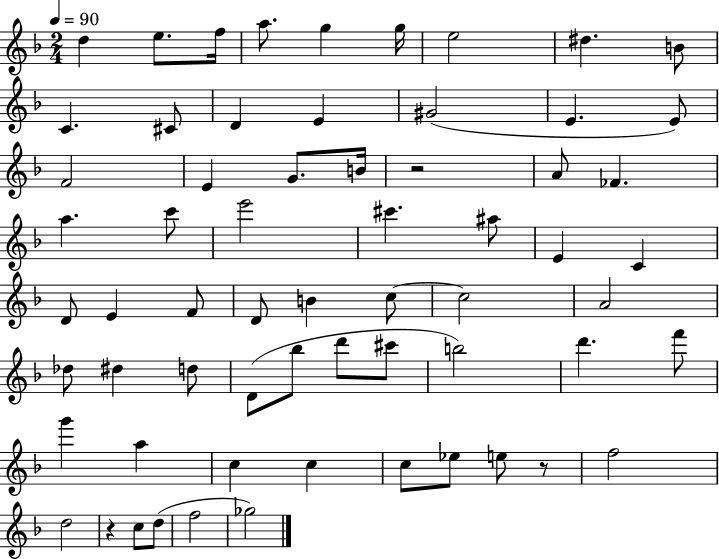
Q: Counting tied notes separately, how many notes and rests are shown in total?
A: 63